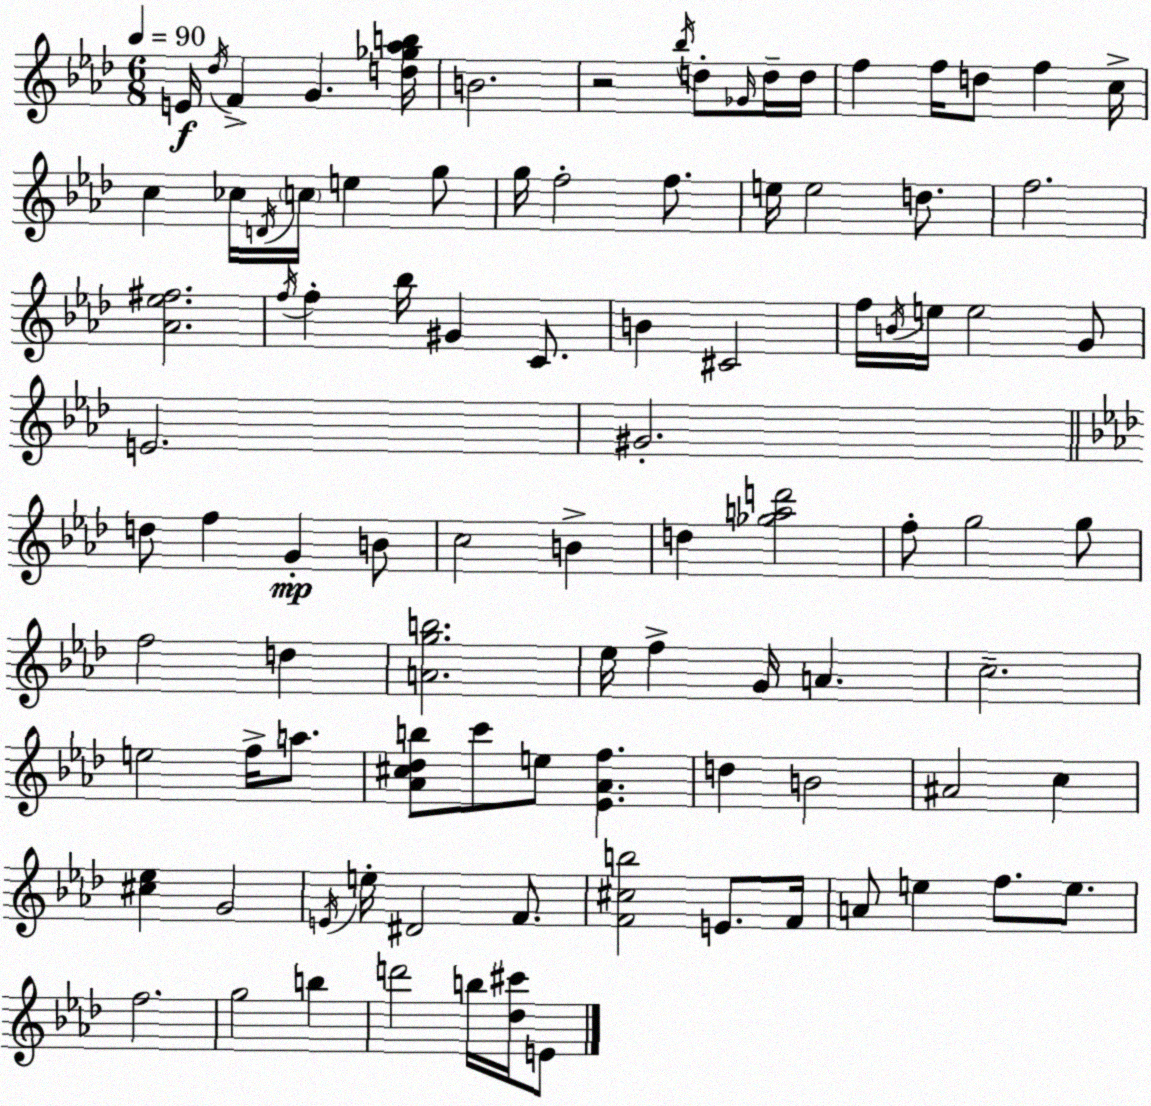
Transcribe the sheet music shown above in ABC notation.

X:1
T:
M:6/8
L:1/8
Q:1/4=90
K:Fm
!f!=E/2 {/d/2} !accent!F2 G3 [=d_ga=b]/2 | =B6 | z4 {/b/2} .=d {_G/2} !tenuto!=d/2 =d/2 | f2 f/2 =d f2 !accent!c/2 |
c2 _c/2 {/=D/2} =c/2 =e2 g | g/2 .f4 f3/2 | =e/2 =e4 =d3/2 | f6 |
[Ae^f]6 | {/f/2} .f2 b/2 ^G2 C3/2 | =B2 ^C4 | f/2 {/=B/2} =e/2 =e4 G |
=E6 | .^G6 ||
K:Ab
=d f2 !mp!.G2 =B | c4 !accent!=B2 | =d2 [_g=a=d']4 | .f g4 g |
f4 =d2 | [=Ag=b]6 | e/2 !accent!f2 G/2 =A3 | !tenuto!c6 |
=e4 !accent!f/2 =a3/2 | [A^cd=b] =c' =e [_EAf]3 | =d2 =B4 | ^A4 c2 |
[^ce]2 G4 | {/=E/2} .=e/2 ^D4 F3/2 | [F^c=b]4 =E3/2 F/2 | =A =e2 f3/2 =e3/2 |
f6 | g4 =b2 | =d'4 =b/2 [_d^c']/2 =E |]